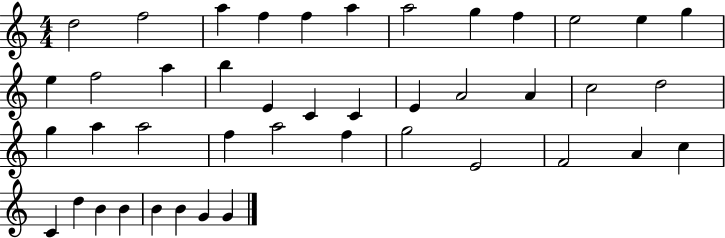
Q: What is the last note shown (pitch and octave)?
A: G4